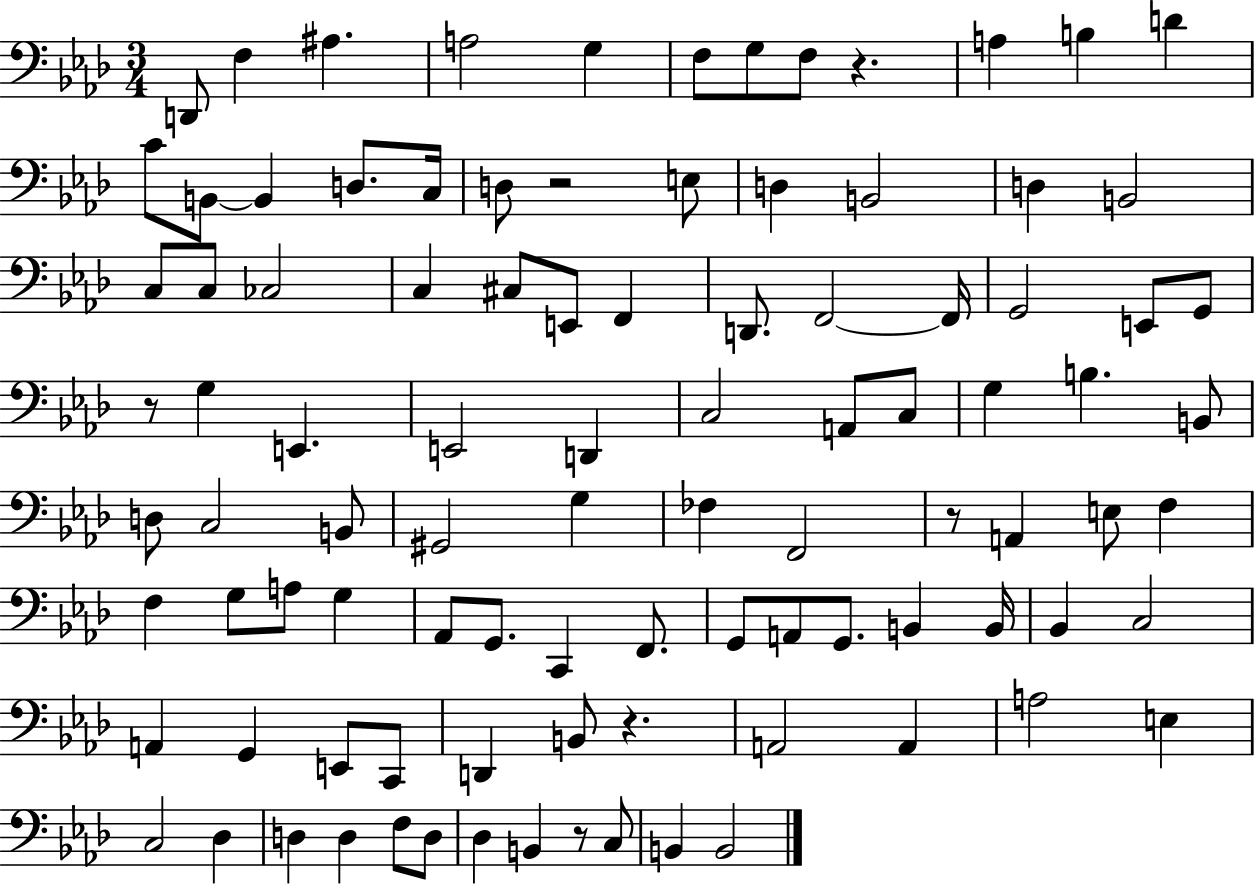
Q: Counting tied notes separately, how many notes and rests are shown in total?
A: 97